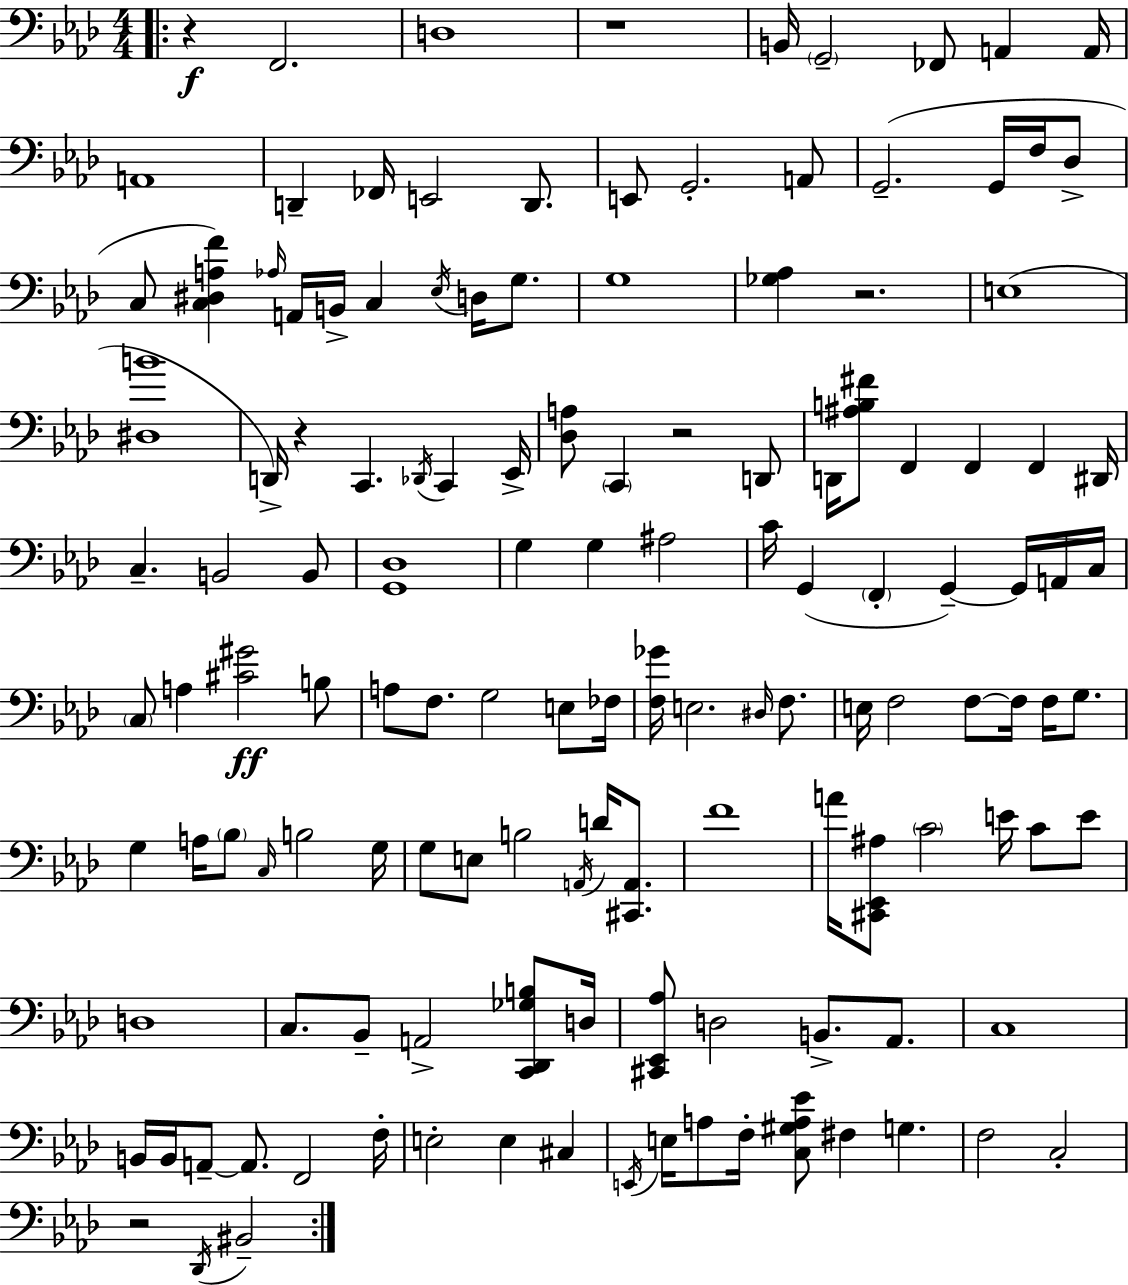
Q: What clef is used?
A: bass